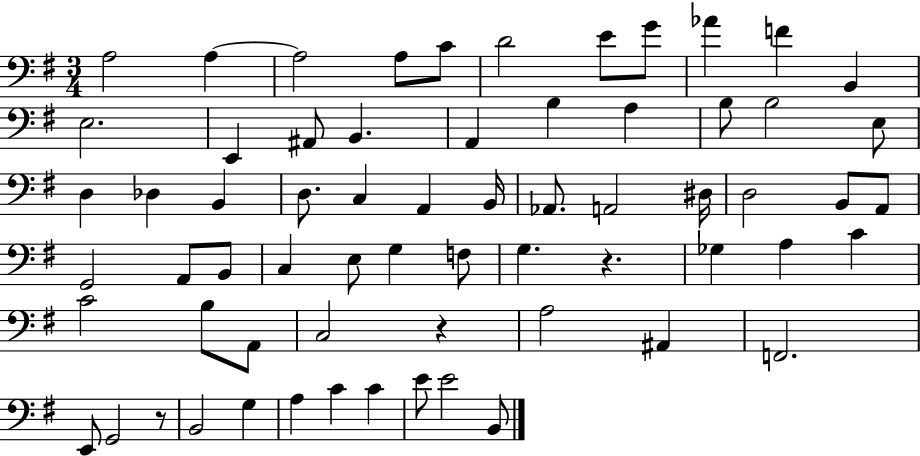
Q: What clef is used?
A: bass